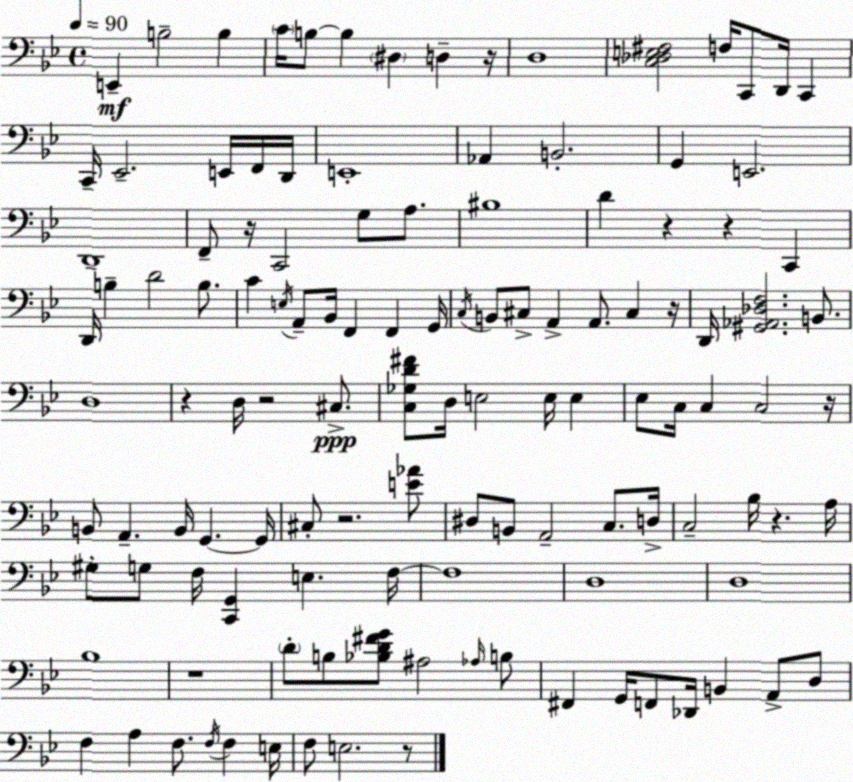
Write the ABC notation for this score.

X:1
T:
M:C
L:1/8
Q:1/4=90
K:Bb clef=bass
!mf!!tenuto!=E,,2 !tenuto!=B,4 =B,2 | C/2 =B,- =B,2 ^D,2 !tenuto!=D,2 z/2 | D,8 | [C,_D,=E,^F,]4 =F,/2 C,, =D,,/2 C,,2 |
!tenuto!C,,/2 !tenuto!E,,6 =E,,/2 F,,/2 D,,/2 | .=E,,8 | _A,,2 .=B,,6 | G,,2 =E,,6 |
!tenuto!D,,8 | !tenuto!F,, z/2 C,,4 G, A,3/2 | ^B,8 | D2 z2 z2 C,,2 |
D,,/2 !tenuto!=B,2 D4 =B,3/2 | C2 {/=E,/2} !tenuto!A,, B,,/2 F,,2 F,,2 G,,/2 | {/C,/2} =B,, !accent!^C, !accent!A,,2 A,,3/2 ^C,2 z/2 | D,,/2 [^G,,_A,,_D,F,]6 =B,,3/2 |
D,8 | z2 D,/2 z4 !ppp!!accent!^C,3/2 | [C,_G,D^F] D,/2 =E,4 =E,/2 =E,2 | E, C,/2 C,2 C,4 z/2 |
=B,, !tenuto!A,,3 =B,,/2 G,,3- G,,/2 | .^C, z6 [=E_A] | ^D, =B,, !tenuto!A,,4 C,3/2 !accent!=D,/2 | !tenuto!C,4 B,/2 z3 A,/2 |
.^G, =G, F,/2 [C,,=G,,]2 =E,3 F,/2- | F,8 | D,8 | D,8 |
B,8 | z8 | .D =B, [_B,D^FG] ^A,4 {_A,/2} =B, | ^F,,2 G,,/2 =F,, _D,,/2 =B,,2 !accent!A,, =D, |
F,2 A,2 F,3/2 {/F,/2} F,2 =E,/2 | F, =E,6 z |]